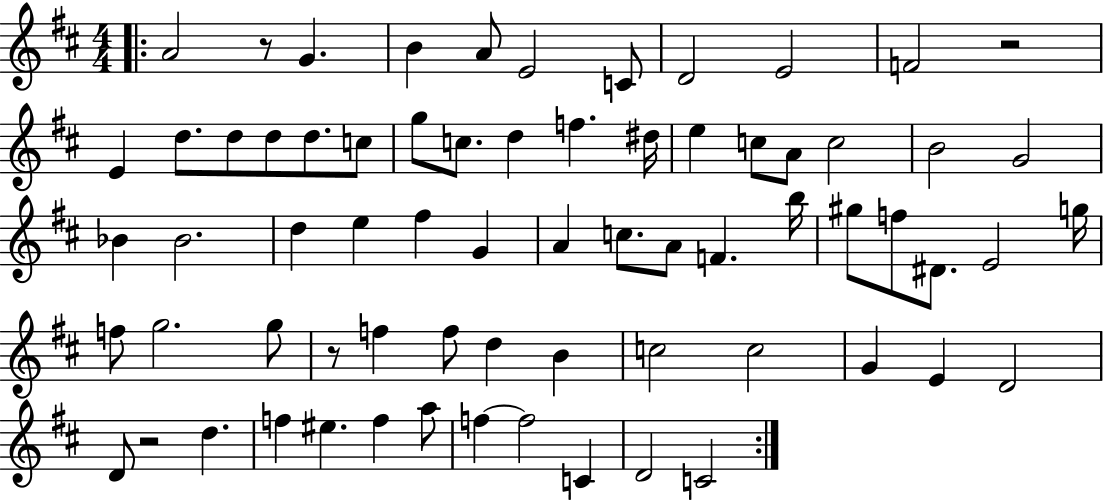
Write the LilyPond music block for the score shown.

{
  \clef treble
  \numericTimeSignature
  \time 4/4
  \key d \major
  \repeat volta 2 { \bar ".|:" a'2 r8 g'4. | b'4 a'8 e'2 c'8 | d'2 e'2 | f'2 r2 | \break e'4 d''8. d''8 d''8 d''8. c''8 | g''8 c''8. d''4 f''4. dis''16 | e''4 c''8 a'8 c''2 | b'2 g'2 | \break bes'4 bes'2. | d''4 e''4 fis''4 g'4 | a'4 c''8. a'8 f'4. b''16 | gis''8 f''8 dis'8. e'2 g''16 | \break f''8 g''2. g''8 | r8 f''4 f''8 d''4 b'4 | c''2 c''2 | g'4 e'4 d'2 | \break d'8 r2 d''4. | f''4 eis''4. f''4 a''8 | f''4~ f''2 c'4 | d'2 c'2 | \break }
}